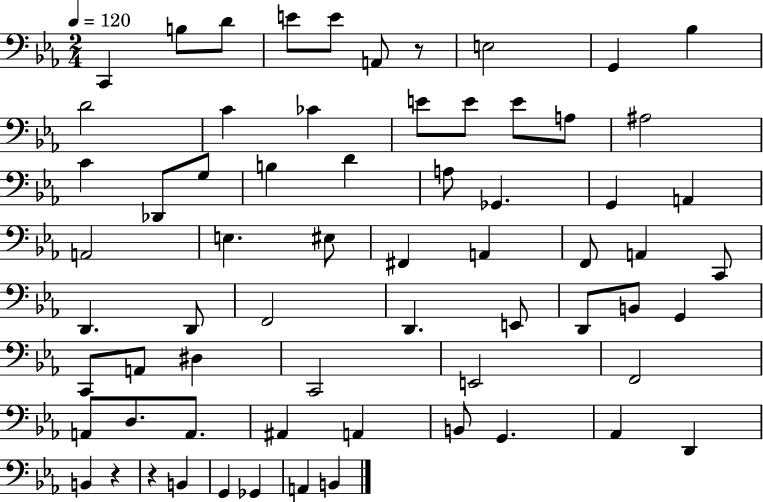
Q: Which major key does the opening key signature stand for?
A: Eb major